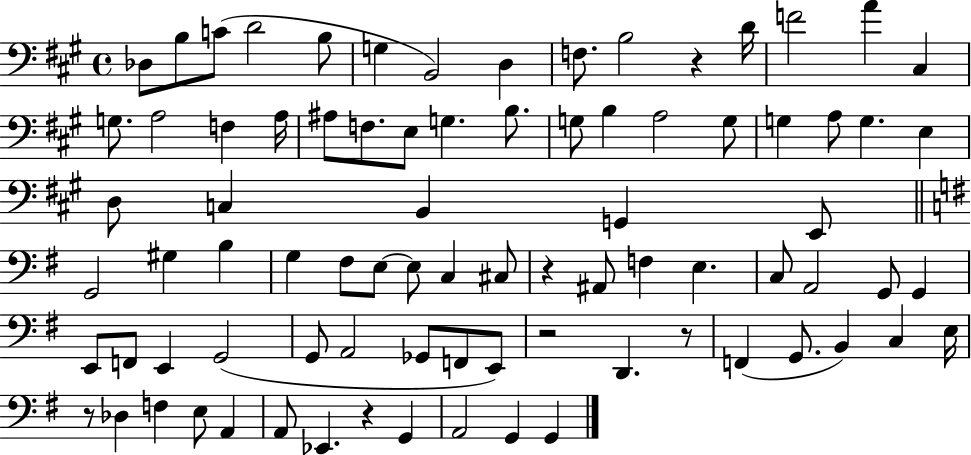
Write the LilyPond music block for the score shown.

{
  \clef bass
  \time 4/4
  \defaultTimeSignature
  \key a \major
  des8 b8 c'8( d'2 b8 | g4 b,2) d4 | f8. b2 r4 d'16 | f'2 a'4 cis4 | \break g8. a2 f4 a16 | ais8 f8. e8 g4. b8. | g8 b4 a2 g8 | g4 a8 g4. e4 | \break d8 c4 b,4 g,4 e,8 | \bar "||" \break \key e \minor g,2 gis4 b4 | g4 fis8 e8~ e8 c4 cis8 | r4 ais,8 f4 e4. | c8 a,2 g,8 g,4 | \break e,8 f,8 e,4 g,2( | g,8 a,2 ges,8 f,8 e,8) | r2 d,4. r8 | f,4( g,8. b,4) c4 e16 | \break r8 des4 f4 e8 a,4 | a,8 ees,4. r4 g,4 | a,2 g,4 g,4 | \bar "|."
}